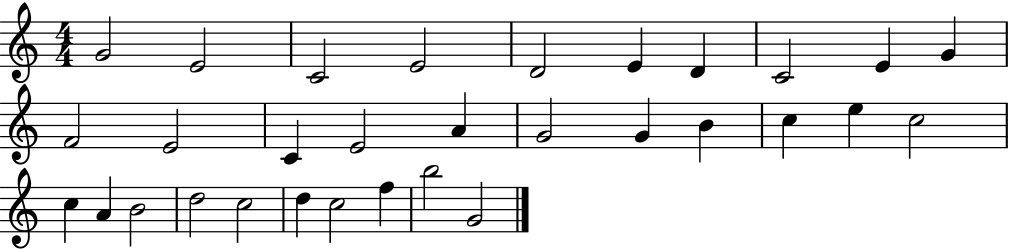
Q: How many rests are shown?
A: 0